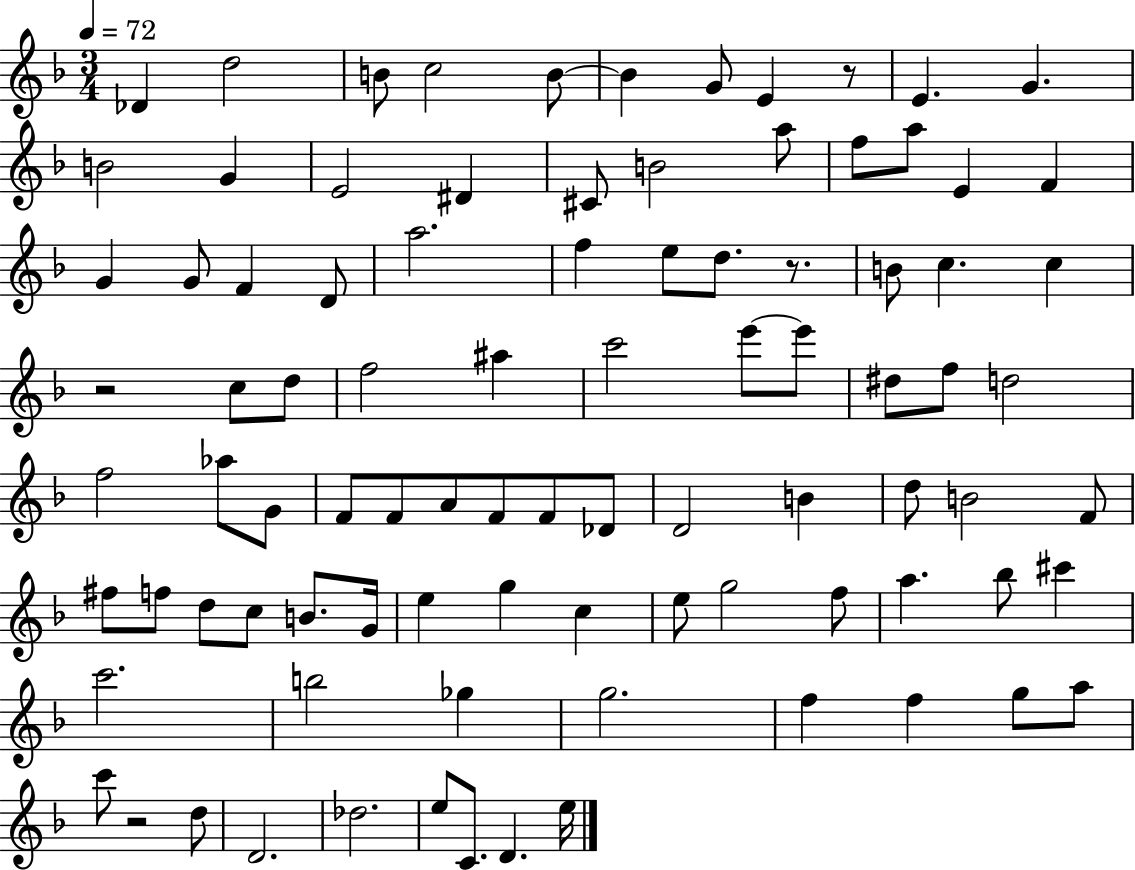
{
  \clef treble
  \numericTimeSignature
  \time 3/4
  \key f \major
  \tempo 4 = 72
  des'4 d''2 | b'8 c''2 b'8~ | b'4 g'8 e'4 r8 | e'4. g'4. | \break b'2 g'4 | e'2 dis'4 | cis'8 b'2 a''8 | f''8 a''8 e'4 f'4 | \break g'4 g'8 f'4 d'8 | a''2. | f''4 e''8 d''8. r8. | b'8 c''4. c''4 | \break r2 c''8 d''8 | f''2 ais''4 | c'''2 e'''8~ e'''8 | dis''8 f''8 d''2 | \break f''2 aes''8 g'8 | f'8 f'8 a'8 f'8 f'8 des'8 | d'2 b'4 | d''8 b'2 f'8 | \break fis''8 f''8 d''8 c''8 b'8. g'16 | e''4 g''4 c''4 | e''8 g''2 f''8 | a''4. bes''8 cis'''4 | \break c'''2. | b''2 ges''4 | g''2. | f''4 f''4 g''8 a''8 | \break c'''8 r2 d''8 | d'2. | des''2. | e''8 c'8. d'4. e''16 | \break \bar "|."
}